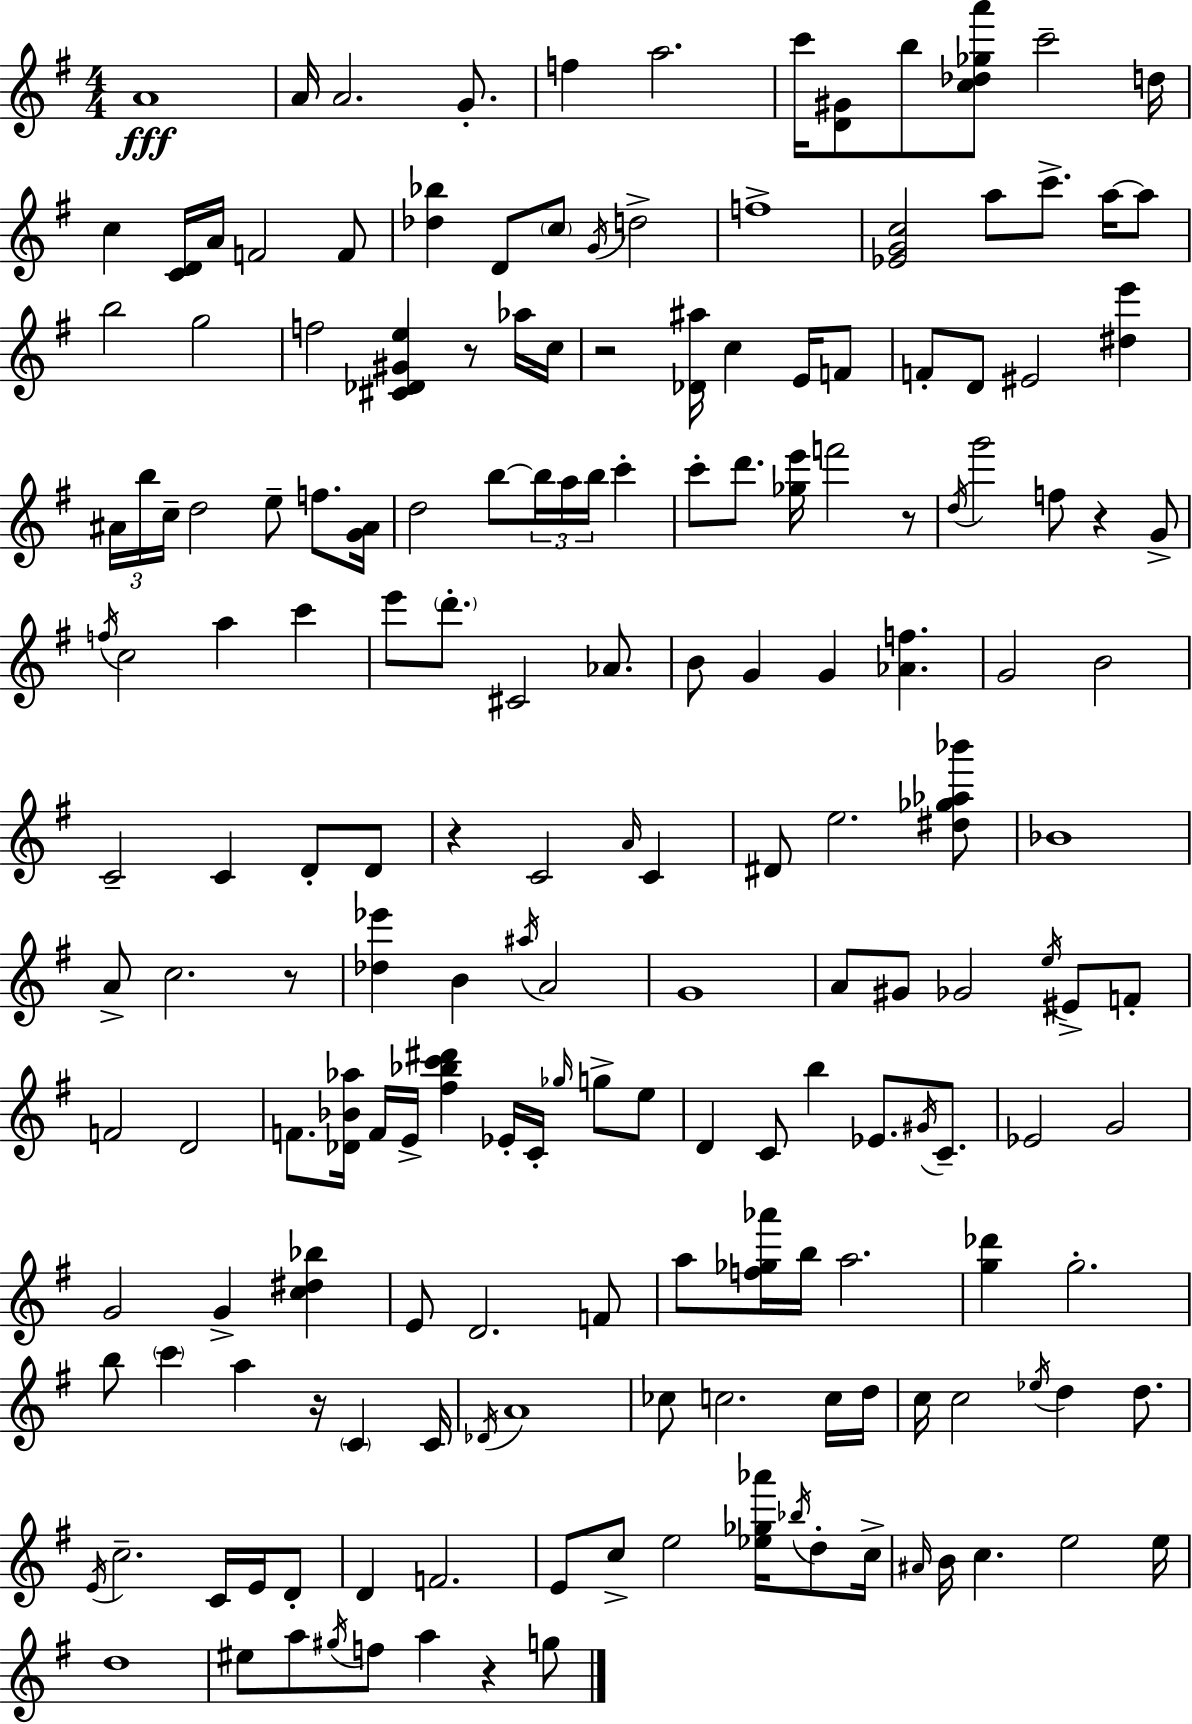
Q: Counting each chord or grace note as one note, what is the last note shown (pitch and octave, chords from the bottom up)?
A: G5